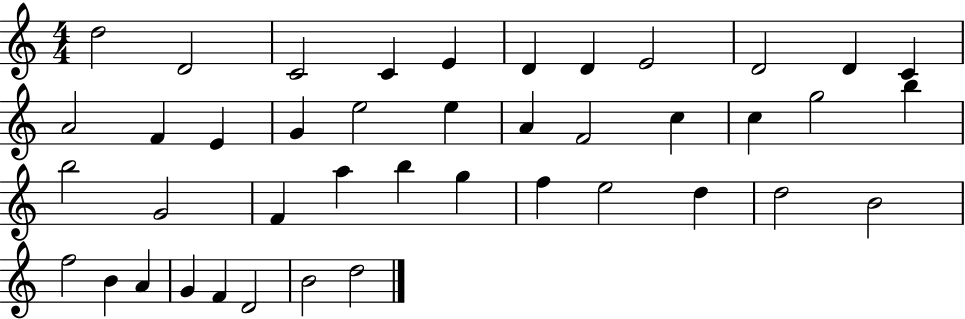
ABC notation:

X:1
T:
M:4/4
L:1/8
K:C
d4 D4 | C4 C2 E2 | D2 D2 E4 | D4 D2 C2 |
A4 F2 E2 | G2 e4 e2 | A2 F4 c2 | c2 g4 b2 |
b4 G4 | F2 a2 b2 g2 | f2 e4 d2 | d4 B4 |
f4 B2 A2 | G2 F2 D4 | B4 d4 |]